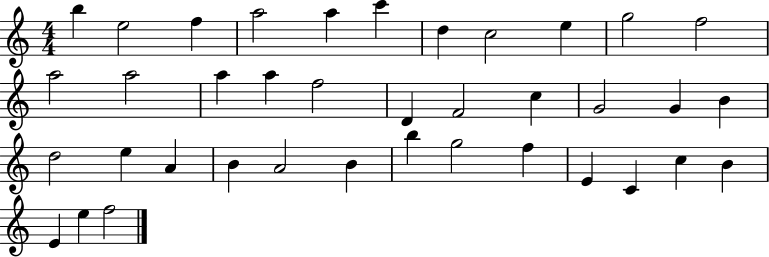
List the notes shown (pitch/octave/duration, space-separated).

B5/q E5/h F5/q A5/h A5/q C6/q D5/q C5/h E5/q G5/h F5/h A5/h A5/h A5/q A5/q F5/h D4/q F4/h C5/q G4/h G4/q B4/q D5/h E5/q A4/q B4/q A4/h B4/q B5/q G5/h F5/q E4/q C4/q C5/q B4/q E4/q E5/q F5/h